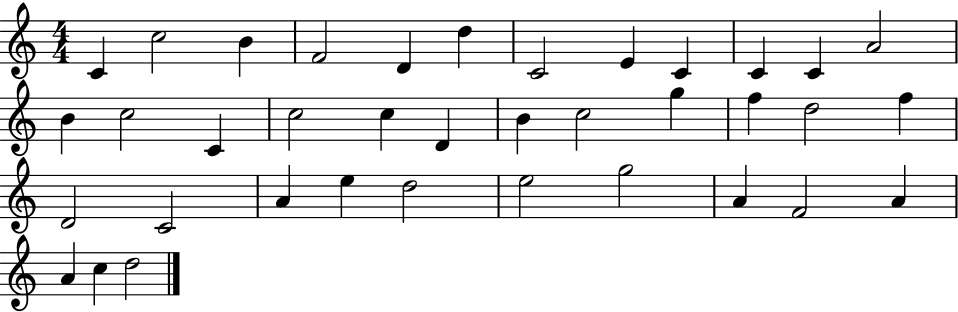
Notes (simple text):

C4/q C5/h B4/q F4/h D4/q D5/q C4/h E4/q C4/q C4/q C4/q A4/h B4/q C5/h C4/q C5/h C5/q D4/q B4/q C5/h G5/q F5/q D5/h F5/q D4/h C4/h A4/q E5/q D5/h E5/h G5/h A4/q F4/h A4/q A4/q C5/q D5/h